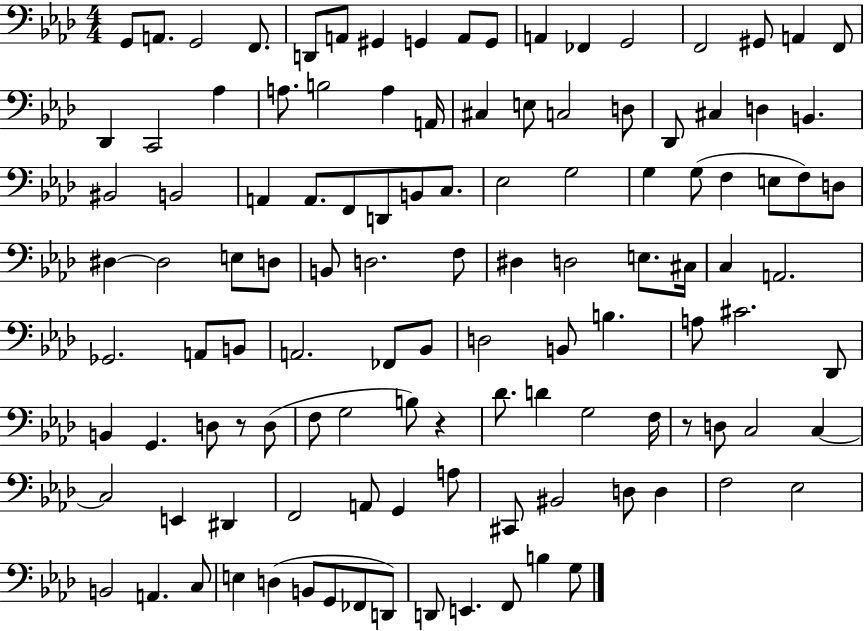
{
  \clef bass
  \numericTimeSignature
  \time 4/4
  \key aes \major
  g,8 a,8. g,2 f,8. | d,8 a,8 gis,4 g,4 a,8 g,8 | a,4 fes,4 g,2 | f,2 gis,8 a,4 f,8 | \break des,4 c,2 aes4 | a8. b2 a4 a,16 | cis4 e8 c2 d8 | des,8 cis4 d4 b,4. | \break bis,2 b,2 | a,4 a,8. f,8 d,8 b,8 c8. | ees2 g2 | g4 g8( f4 e8 f8) d8 | \break dis4~ dis2 e8 d8 | b,8 d2. f8 | dis4 d2 e8. cis16 | c4 a,2. | \break ges,2. a,8 b,8 | a,2. fes,8 bes,8 | d2 b,8 b4. | a8 cis'2. des,8 | \break b,4 g,4. d8 r8 d8( | f8 g2 b8) r4 | des'8. d'4 g2 f16 | r8 d8 c2 c4~ | \break c2 e,4 dis,4 | f,2 a,8 g,4 a8 | cis,8 bis,2 d8 d4 | f2 ees2 | \break b,2 a,4. c8 | e4 d4( b,8 g,8 fes,8 d,8) | d,8 e,4. f,8 b4 g8 | \bar "|."
}